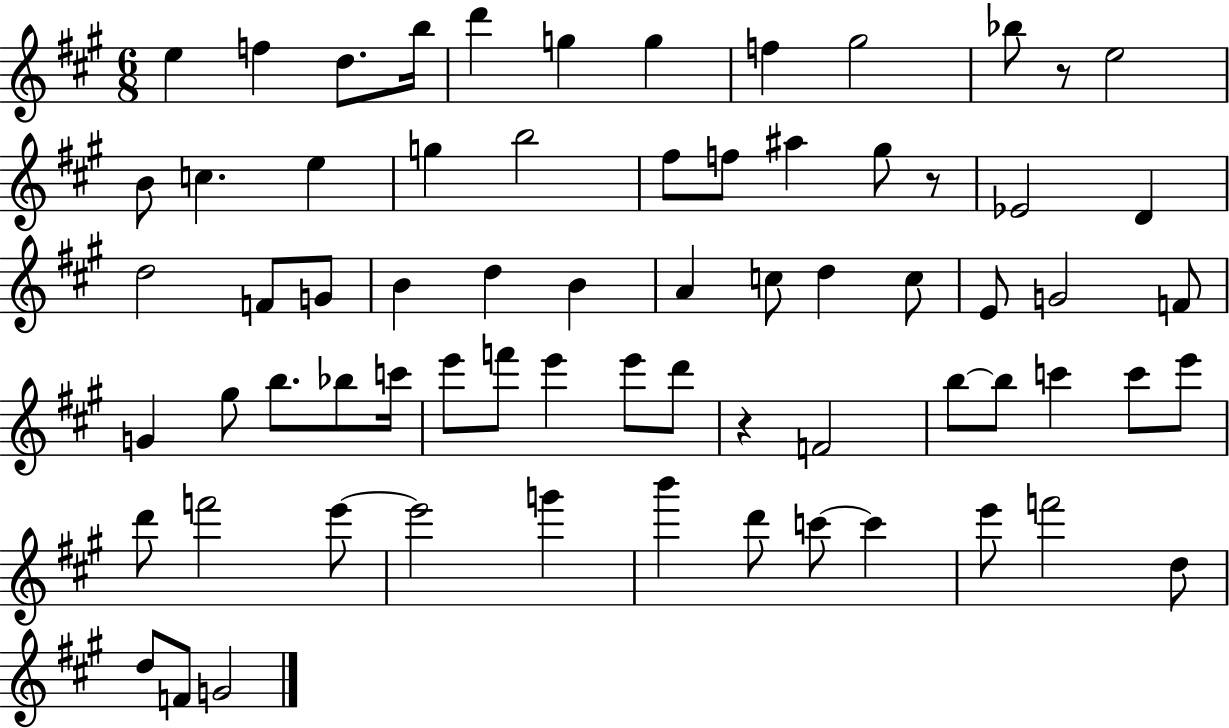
{
  \clef treble
  \numericTimeSignature
  \time 6/8
  \key a \major
  e''4 f''4 d''8. b''16 | d'''4 g''4 g''4 | f''4 gis''2 | bes''8 r8 e''2 | \break b'8 c''4. e''4 | g''4 b''2 | fis''8 f''8 ais''4 gis''8 r8 | ees'2 d'4 | \break d''2 f'8 g'8 | b'4 d''4 b'4 | a'4 c''8 d''4 c''8 | e'8 g'2 f'8 | \break g'4 gis''8 b''8. bes''8 c'''16 | e'''8 f'''8 e'''4 e'''8 d'''8 | r4 f'2 | b''8~ b''8 c'''4 c'''8 e'''8 | \break d'''8 f'''2 e'''8~ | e'''2 g'''4 | b'''4 d'''8 c'''8~ c'''4 | e'''8 f'''2 d''8 | \break d''8 f'8 g'2 | \bar "|."
}